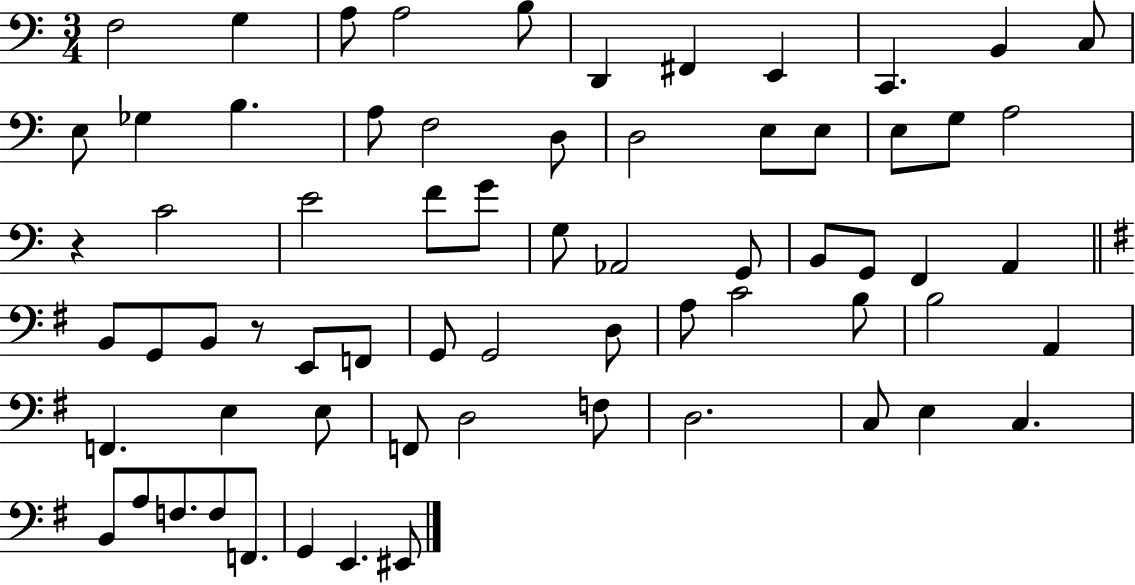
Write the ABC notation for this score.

X:1
T:
M:3/4
L:1/8
K:C clef=bass
F,4 G,2 | A, A,4 B, | D,,2 ^F,,2 E,,2 | C,,3 B,,2 C, |
E, _G,2 B,3 | A, F,4 D, | D,4 E, E, | E, G, A,4 |
z2 C4 | E4 F G | G, _A,,4 G,, | B,, G,, F,,2 A,,2 ||
K:G clef=bass
B,, G,, B,, z E,, =F,, | G,, G,,4 D, | A, C4 B, | B,4 A,,2 |
=F,,3 E,2 E, | =F,, D,4 =F, | D,6 | C, E,2 C,3 |
B,, A, =F,3/2 =F, =F,,3/2 | G,,2 E,,3 ^E,, |]